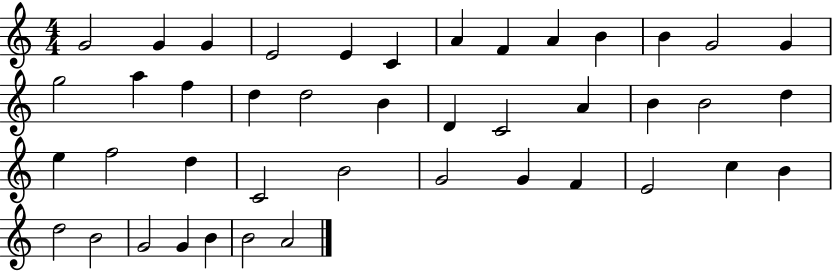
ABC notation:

X:1
T:
M:4/4
L:1/8
K:C
G4 G2 G2 | E4 E2 C2 | A2 F2 A2 B2 | B2 G4 G2 |
g4 a2 f2 | d2 d4 B2 | D2 C4 A2 | B2 B4 d2 |
e2 f4 d2 | C4 B4 | G4 G2 F2 | E4 c2 B2 |
d4 B4 | G4 G2 B2 | B4 A4 |]